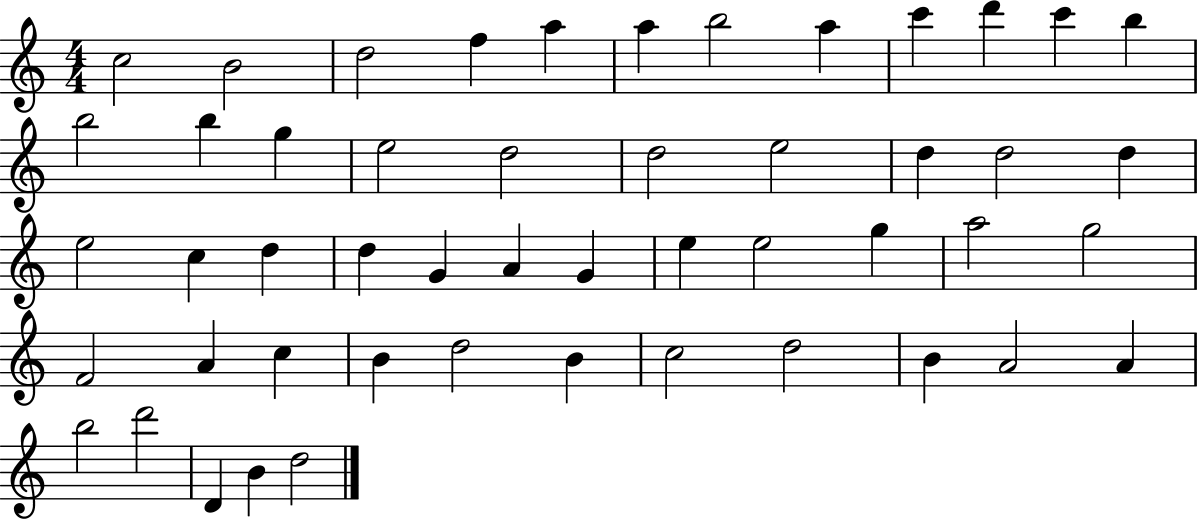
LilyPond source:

{
  \clef treble
  \numericTimeSignature
  \time 4/4
  \key c \major
  c''2 b'2 | d''2 f''4 a''4 | a''4 b''2 a''4 | c'''4 d'''4 c'''4 b''4 | \break b''2 b''4 g''4 | e''2 d''2 | d''2 e''2 | d''4 d''2 d''4 | \break e''2 c''4 d''4 | d''4 g'4 a'4 g'4 | e''4 e''2 g''4 | a''2 g''2 | \break f'2 a'4 c''4 | b'4 d''2 b'4 | c''2 d''2 | b'4 a'2 a'4 | \break b''2 d'''2 | d'4 b'4 d''2 | \bar "|."
}